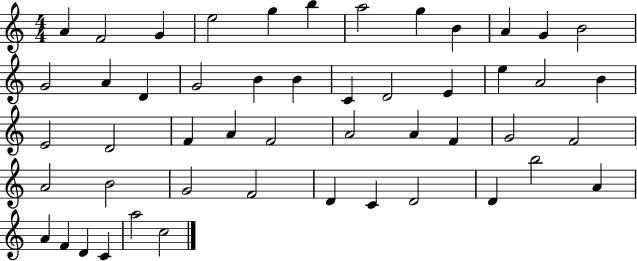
{
  \clef treble
  \numericTimeSignature
  \time 4/4
  \key c \major
  a'4 f'2 g'4 | e''2 g''4 b''4 | a''2 g''4 b'4 | a'4 g'4 b'2 | \break g'2 a'4 d'4 | g'2 b'4 b'4 | c'4 d'2 e'4 | e''4 a'2 b'4 | \break e'2 d'2 | f'4 a'4 f'2 | a'2 a'4 f'4 | g'2 f'2 | \break a'2 b'2 | g'2 f'2 | d'4 c'4 d'2 | d'4 b''2 a'4 | \break a'4 f'4 d'4 c'4 | a''2 c''2 | \bar "|."
}